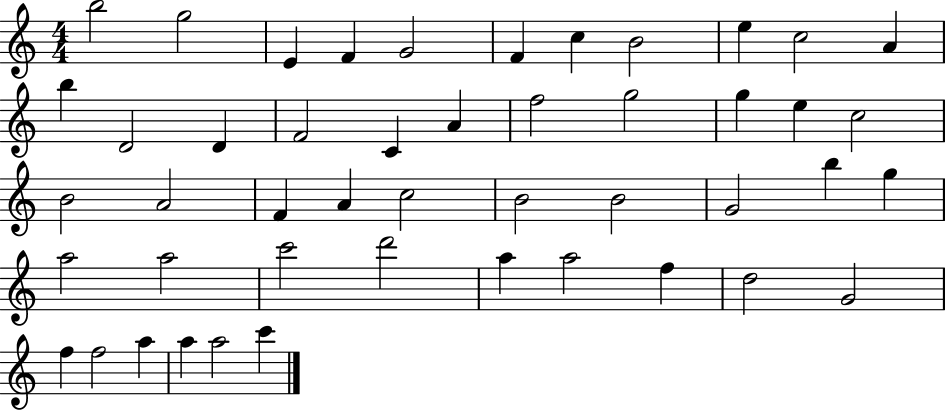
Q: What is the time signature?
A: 4/4